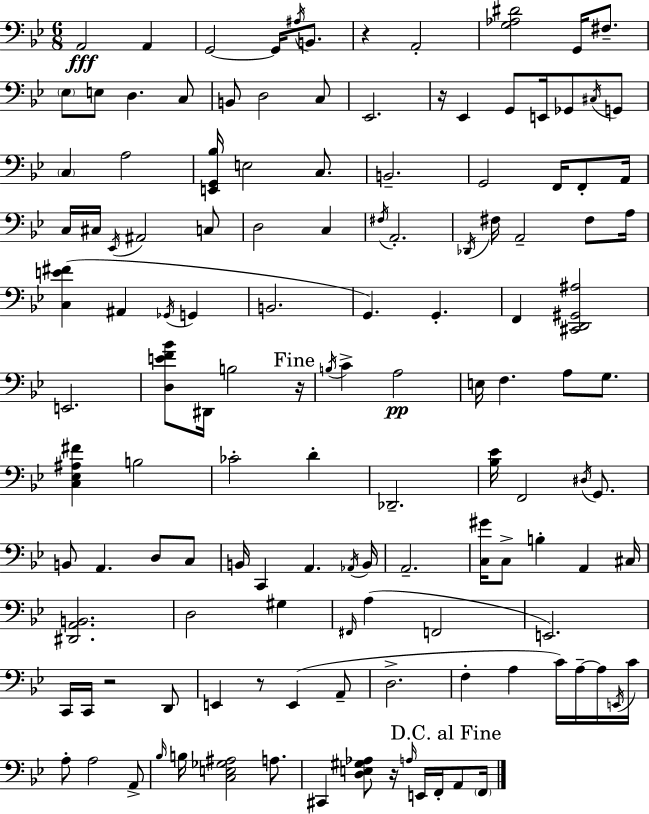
X:1
T:
M:6/8
L:1/8
K:Bb clef=bass
!fff!A,,4 A,,2 | G,,4- G,,/2 {/^A,/2} =B,,3/2 | z2 .A,,4 | [G,_A,^D]4 G,,/2 !tenuto!^F,3/2 |
E, =E, D,3 C, | =B,, D,4 C, | E,,6 | z/2 E,,2 G,, =E,,/2 _G,, {/^C,/2} =G,, |
C,2 A,4 | [=E,,G,,B,]/2 =E,4 C,3/2 | !tenuto!=B,,6 | G,,4 F,,/2 .F,, A,,/2 |
C,/2 ^C,/2 {/E,,/2} ^A,,4 =C, | D,4 C,2 | {/^F,/2} .A,,6 | {/_D,,/2} ^F,/2 !tenuto!A,,4 ^F, A,/2 |
([C,=E^F]2 ^A,,2 {/_G,,/2} =G,,2 | =B,,6 | G,,3) .G,,3 | F,,2 [^C,,D,,^G,,^A,]4 |
=E,,6 | [D,=EFB] ^D,,/2 =B,4 z/2 "^Fine"| {/=B,/2} !accent!C2 !pp!A,4 | =E,/2 F,3 A, G,3/2 |
[C,E,^A,^F]2 =B,4 | ._C4 .D2 | !tenuto!_D,,6 | [B,E]/2 F,,4 {/^D,/2} G,,3/2 |
=B,, A,,3 D, C, | =B,,/2 C,,2 A,,3 {/_A,,/2} =B,,/2 | !tenuto!A,,6 | [C,^G]/2 !accent!C, .=B,2 A,,2 ^C,/2 |
[^D,,A,,=B,,]6 | D,4 ^G,2 | {^F,,/2} (A,2 =F,,4 | =E,,6) |
C,,/2 C,,/2 z4 D,, | =E,,2 z (=E,,2 !tenuto!A,, | !accent!D,6 | .F,2 A,2 C/2) !tenuto!A,/2- A,/2 {/=E,,/2} C/2 |
.A, A,4 !accent!A,, | {B,/2} =B,/2 [C,=E,_G,^A,]4 =A,3/2 | ^C,,2 [D,=E,^G,_A,] z/2 {=A,/2} =E,,/2 .F,,/2 =A,, F,,/2 "^D.C. al Fine"|]